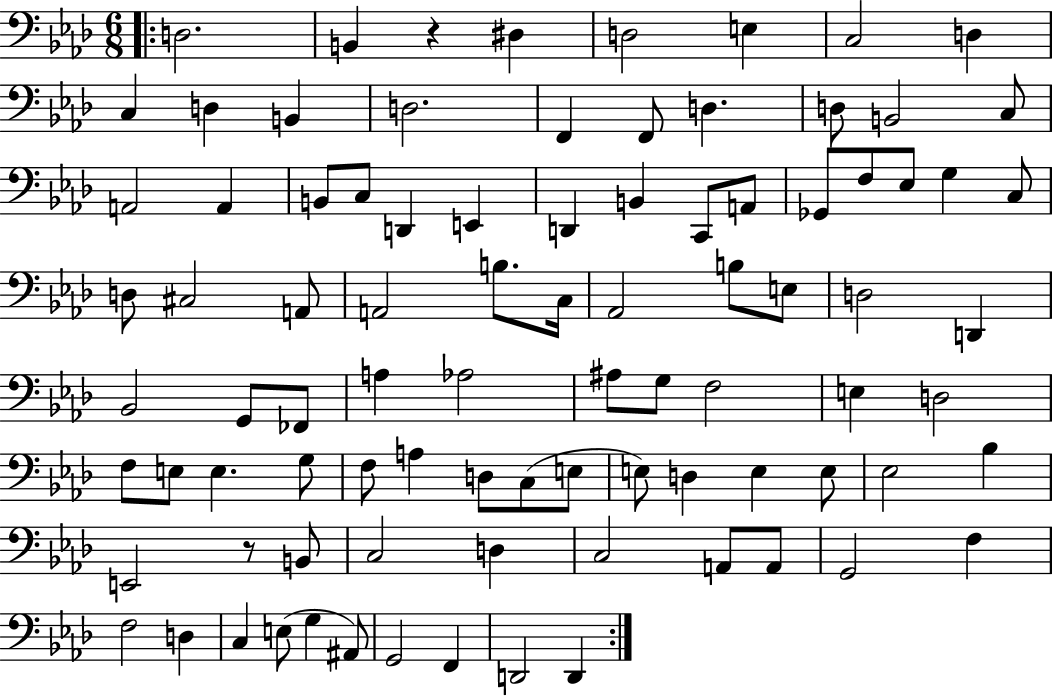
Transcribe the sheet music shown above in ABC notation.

X:1
T:
M:6/8
L:1/8
K:Ab clef=bass
|: =D,6 | =B,,2 z2 ^D,2 | =D,4 =E,2 | C,4 =D,2 |
C,2 =D,2 =B,,2 | =D,6 | F,,2 F,, =D,3 | =D, =B,,4 C, |
=A,,4 =A,,2 | =B,, C, =D,,2 =E,,2 | =D,,2 =B,,2 C,, =A,, | _G,, F, E, =G,2 C, |
=D, ^C,4 =A,, | =A,,4 =B,3/2 C,/2 | A,,4 =B, =E, | =D,4 =D,,2 |
B,,4 G,, _F,, | =A,2 _A,4 | ^A, G, F,4 | =E,2 =D,4 |
F, =E, =E,3 G, | F, =A,2 =D, (C, =E, | =E,) =D,2 =E,2 =E, | E,4 B,2 |
=E,,4 z =B,, | C,4 =D,2 | C,4 =A,, =A,, | G,,4 F,2 |
F,4 =D,2 | C,2 (=E, G,2 ^A,,) | G,,4 F,,2 | =D,,4 =D,,2 :|